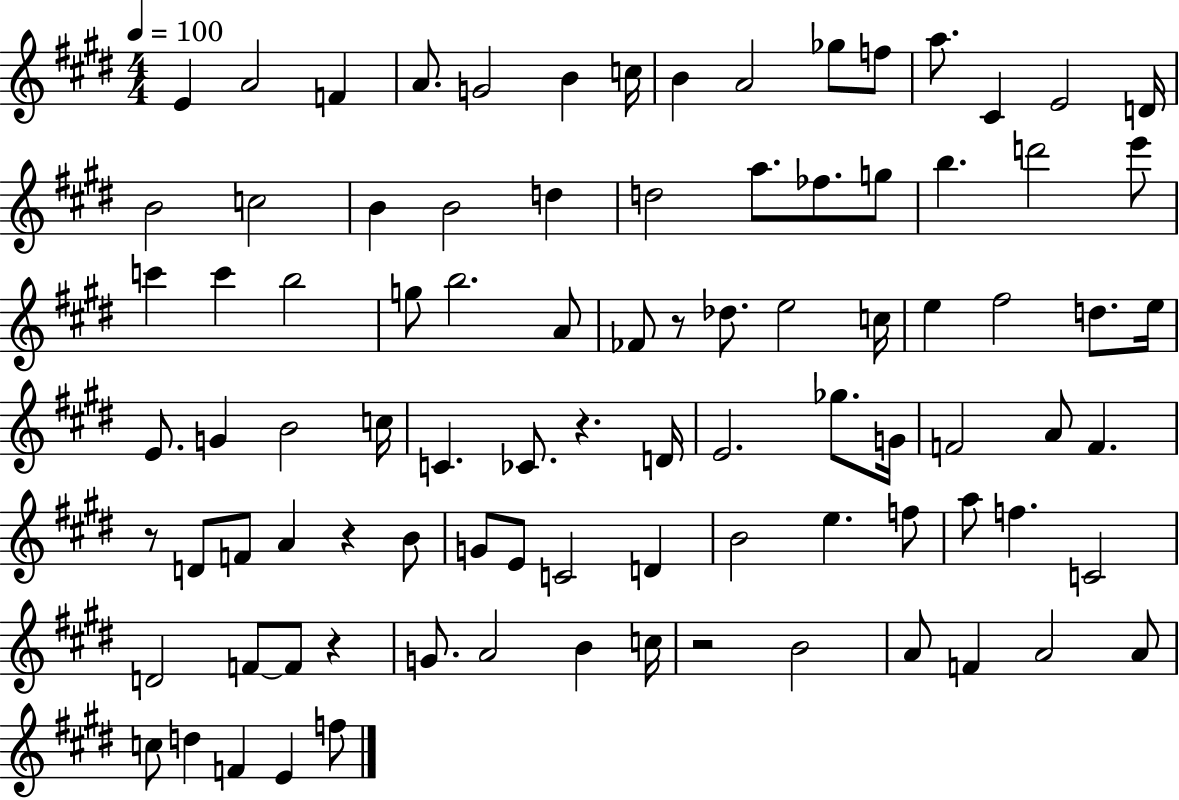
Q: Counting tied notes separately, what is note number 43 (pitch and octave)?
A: G4